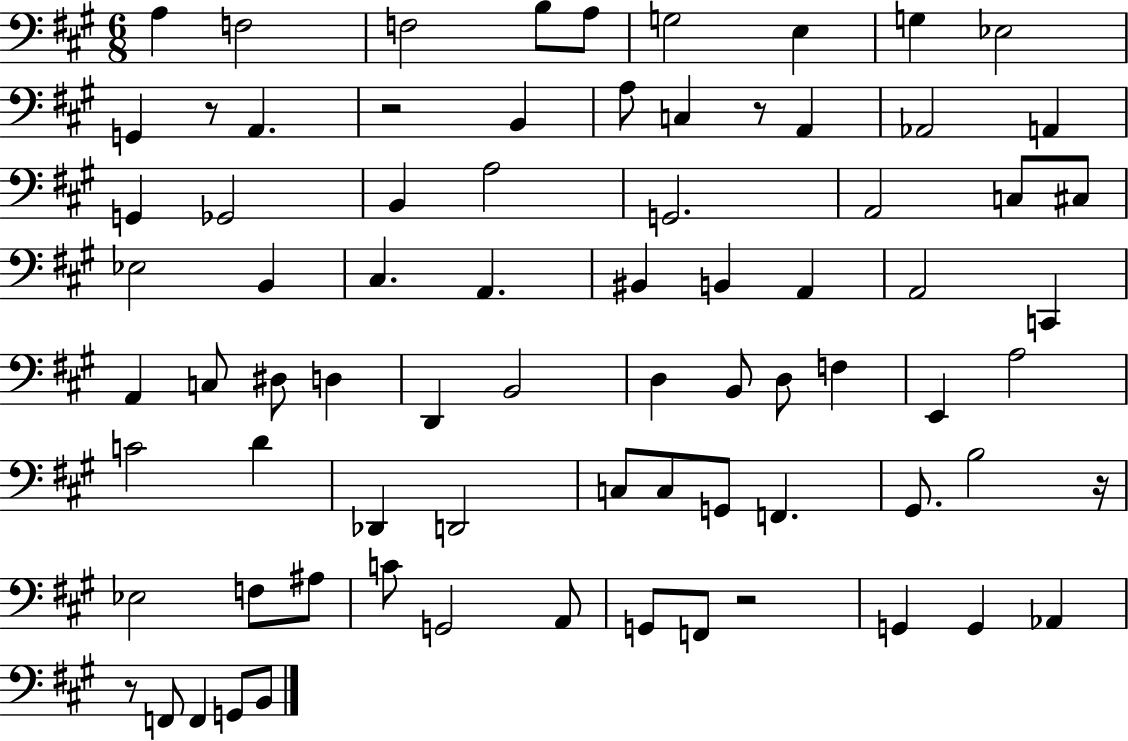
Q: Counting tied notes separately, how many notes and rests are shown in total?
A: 77